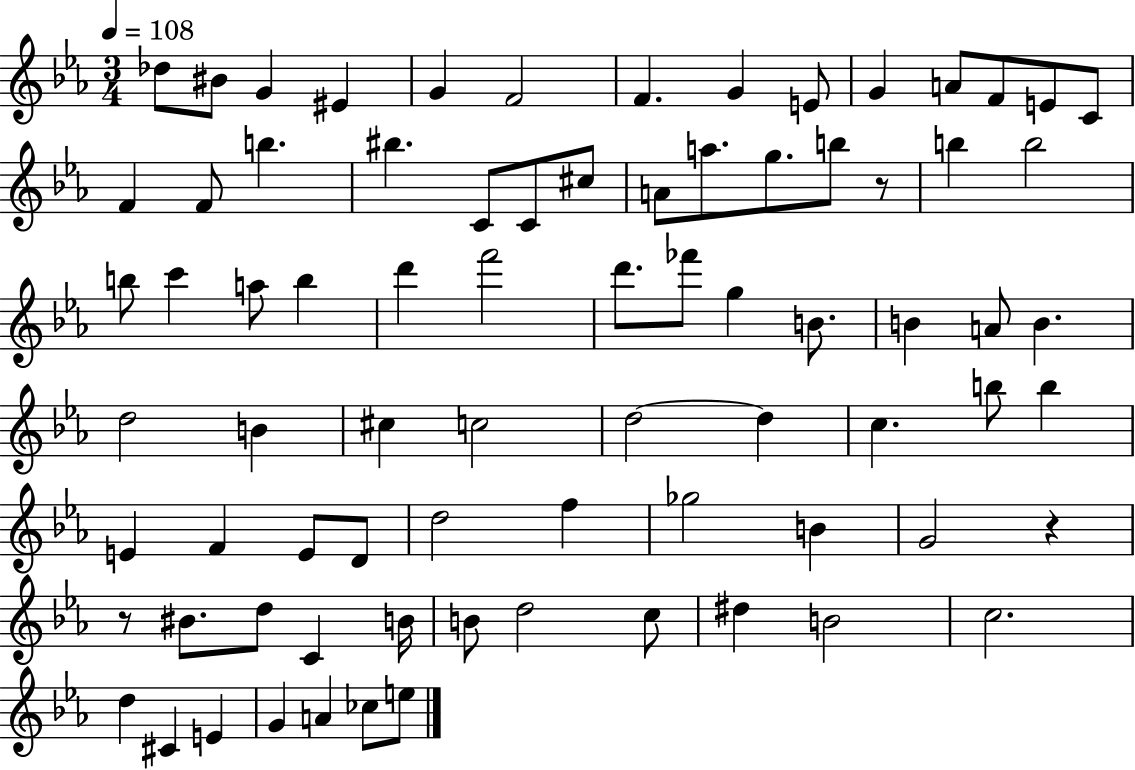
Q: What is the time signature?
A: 3/4